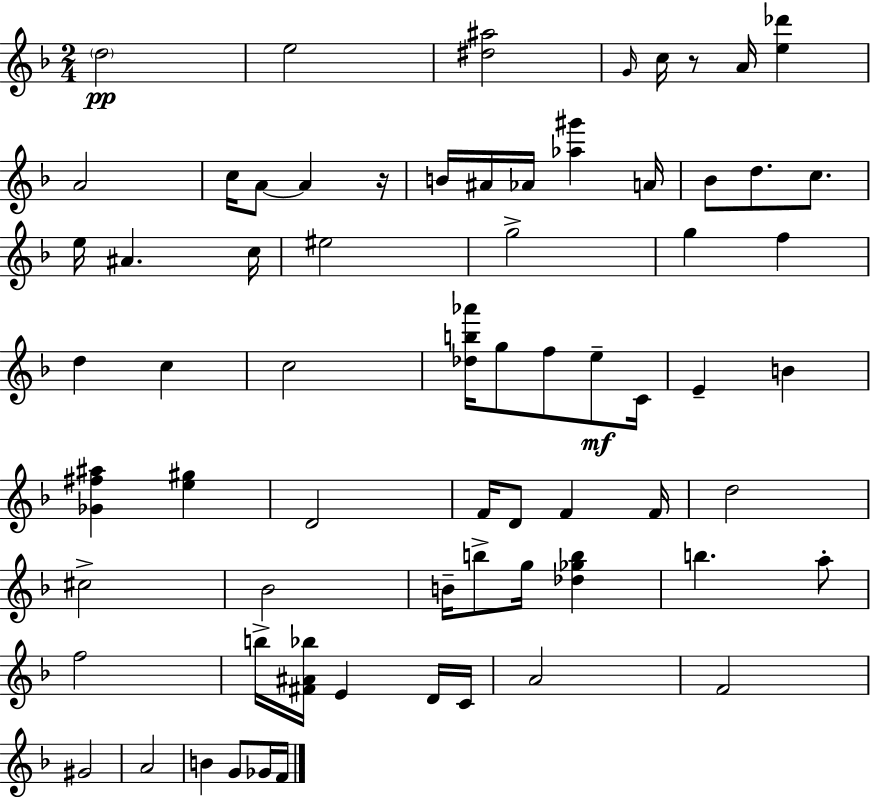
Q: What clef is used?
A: treble